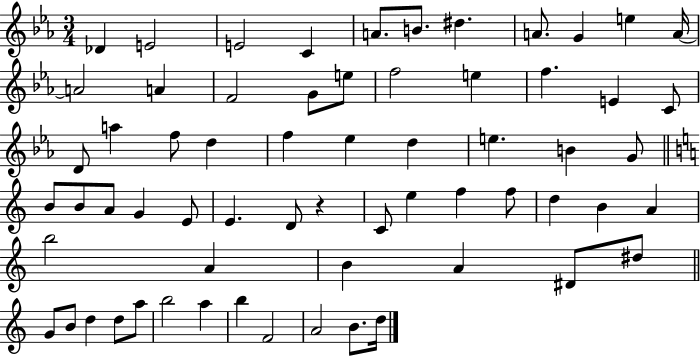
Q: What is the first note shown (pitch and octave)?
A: Db4